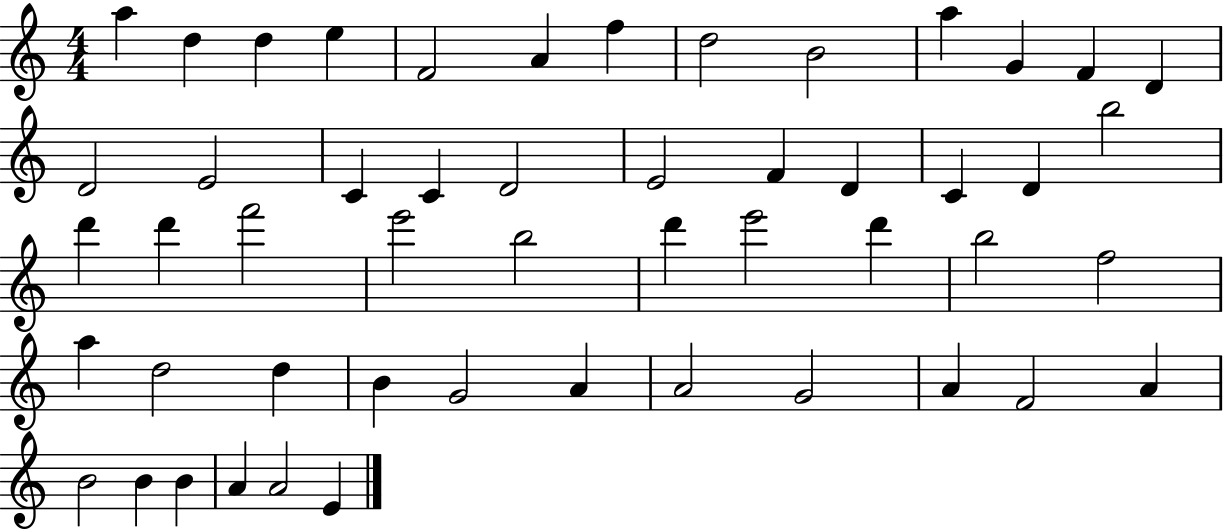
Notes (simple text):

A5/q D5/q D5/q E5/q F4/h A4/q F5/q D5/h B4/h A5/q G4/q F4/q D4/q D4/h E4/h C4/q C4/q D4/h E4/h F4/q D4/q C4/q D4/q B5/h D6/q D6/q F6/h E6/h B5/h D6/q E6/h D6/q B5/h F5/h A5/q D5/h D5/q B4/q G4/h A4/q A4/h G4/h A4/q F4/h A4/q B4/h B4/q B4/q A4/q A4/h E4/q